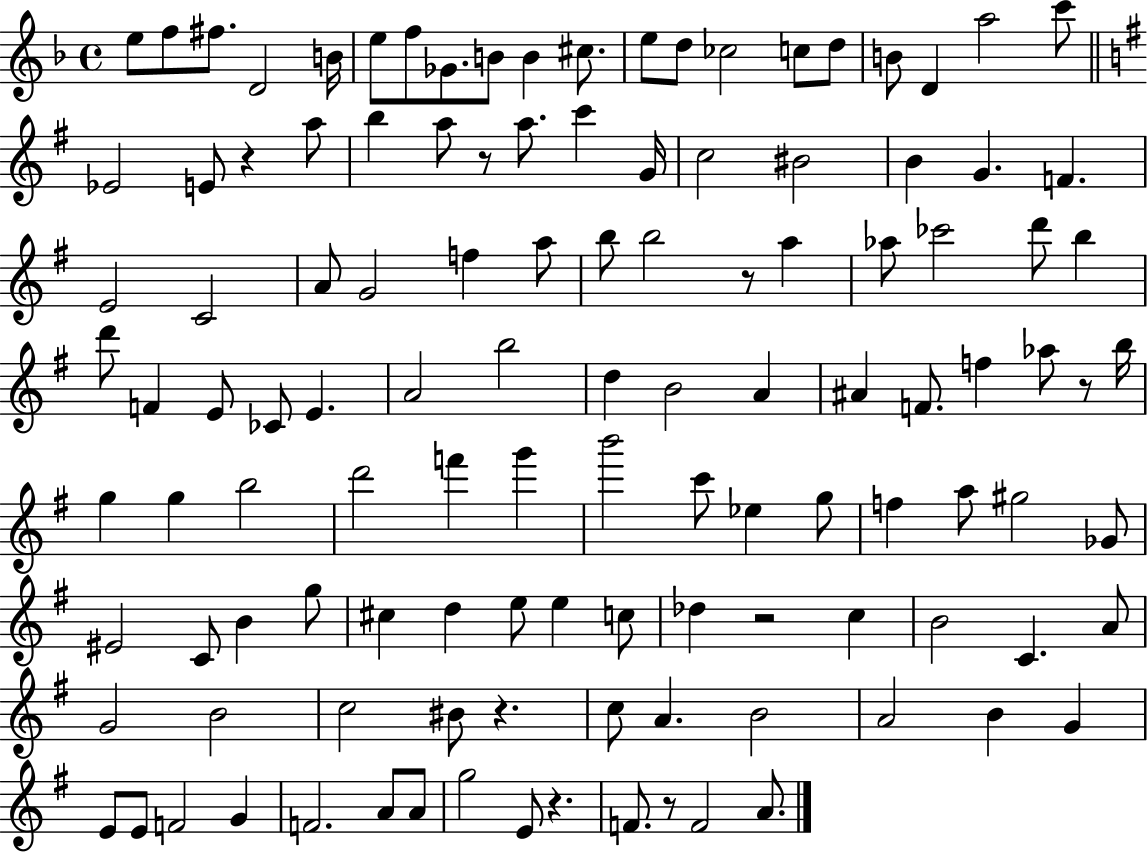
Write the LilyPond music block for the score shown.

{
  \clef treble
  \time 4/4
  \defaultTimeSignature
  \key f \major
  e''8 f''8 fis''8. d'2 b'16 | e''8 f''8 ges'8. b'8 b'4 cis''8. | e''8 d''8 ces''2 c''8 d''8 | b'8 d'4 a''2 c'''8 | \break \bar "||" \break \key g \major ees'2 e'8 r4 a''8 | b''4 a''8 r8 a''8. c'''4 g'16 | c''2 bis'2 | b'4 g'4. f'4. | \break e'2 c'2 | a'8 g'2 f''4 a''8 | b''8 b''2 r8 a''4 | aes''8 ces'''2 d'''8 b''4 | \break d'''8 f'4 e'8 ces'8 e'4. | a'2 b''2 | d''4 b'2 a'4 | ais'4 f'8. f''4 aes''8 r8 b''16 | \break g''4 g''4 b''2 | d'''2 f'''4 g'''4 | b'''2 c'''8 ees''4 g''8 | f''4 a''8 gis''2 ges'8 | \break eis'2 c'8 b'4 g''8 | cis''4 d''4 e''8 e''4 c''8 | des''4 r2 c''4 | b'2 c'4. a'8 | \break g'2 b'2 | c''2 bis'8 r4. | c''8 a'4. b'2 | a'2 b'4 g'4 | \break e'8 e'8 f'2 g'4 | f'2. a'8 a'8 | g''2 e'8 r4. | f'8. r8 f'2 a'8. | \break \bar "|."
}